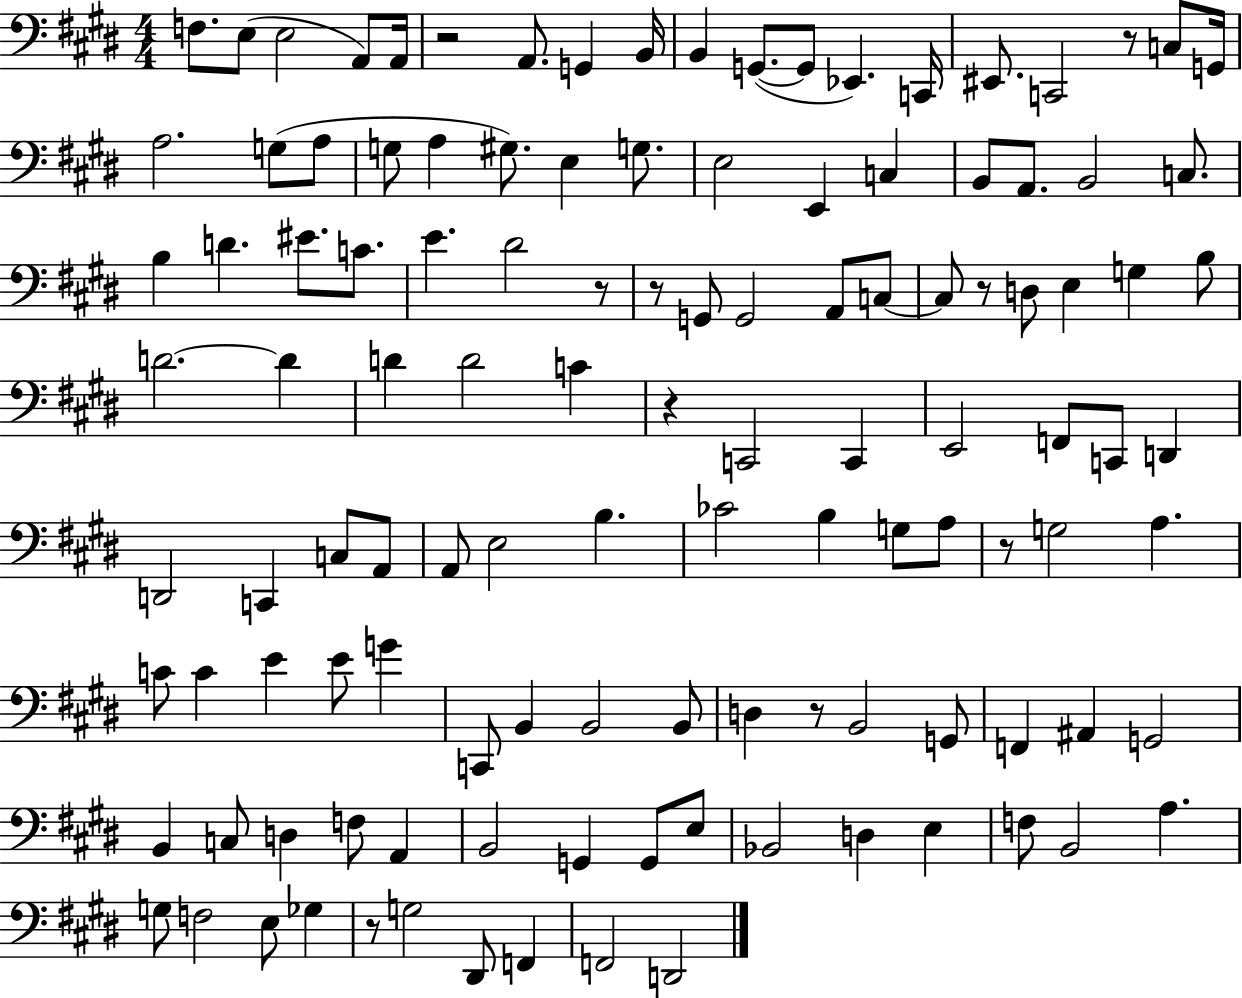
X:1
T:
M:4/4
L:1/8
K:E clef=bass
=F,3/2 (E, E,4 A,,) A,,/2 | z4 A,,3/2 =G,,2 B,,/2 | B,,2 (=G,,3/2- =G,, _E,,3) =C,,/2 | ^E,,3/2 =C,,4 z =C, =G,,/2 |
A,6 (=G, A, | =G, A,2 ^G,3/2) E,2 =G,3/2 | E,4 E,,2 =C,2 | B,, A,,3/2 B,,4 =C,3/2 |
B,2 =D3 ^E3/2 =C3/2 | E3 D4 z | z =G,, =G,,4 A,, =C,- | =C, z =D, E,2 =G,2 B, |
=D6- =D2 | =D2 =D4 =C2 | z2 =C,,4 =C,,2 | E,,4 =F,, =C,, =D,,2 |
=D,,4 =C,,2 =C, A,, | A,, E,4 B,3 | _C4 B,2 =G, A, | z =G,4 A,3 |
=C =C2 E2 E =G2 | =C,, B,,2 B,,4 B,, | =D,2 z B,,4 =G,, | =F,,2 ^A,,2 =G,,4 |
B,,2 =C, =D,2 =F, A,,2 | B,,4 =G,,2 =G,, E, | _B,,4 =D,2 E,2 | =F, B,,4 A,3 |
=G, =F,4 E, _G,2 | z =G,4 D,, =F,,2 | =F,,4 =D,,4 |]